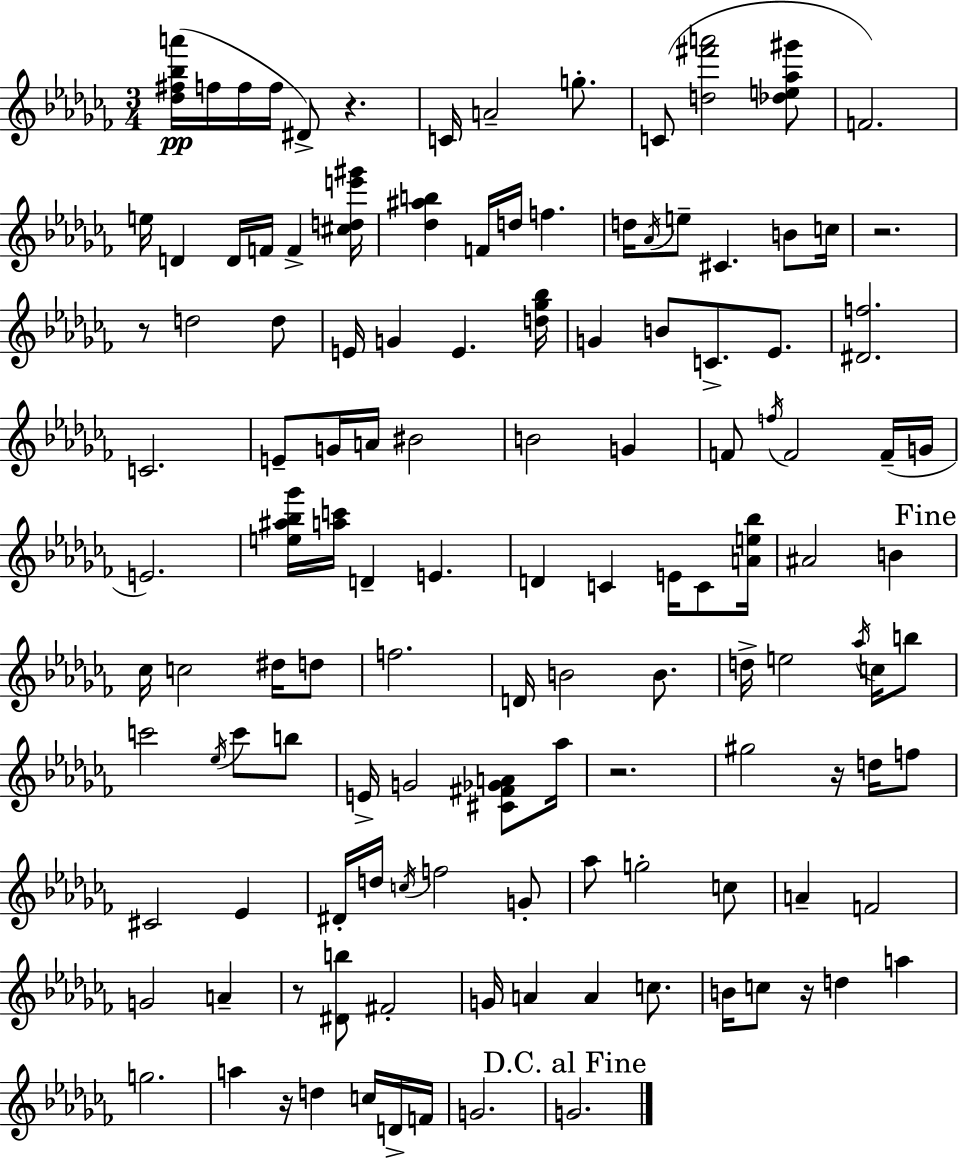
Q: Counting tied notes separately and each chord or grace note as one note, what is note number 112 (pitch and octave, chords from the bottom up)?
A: G5